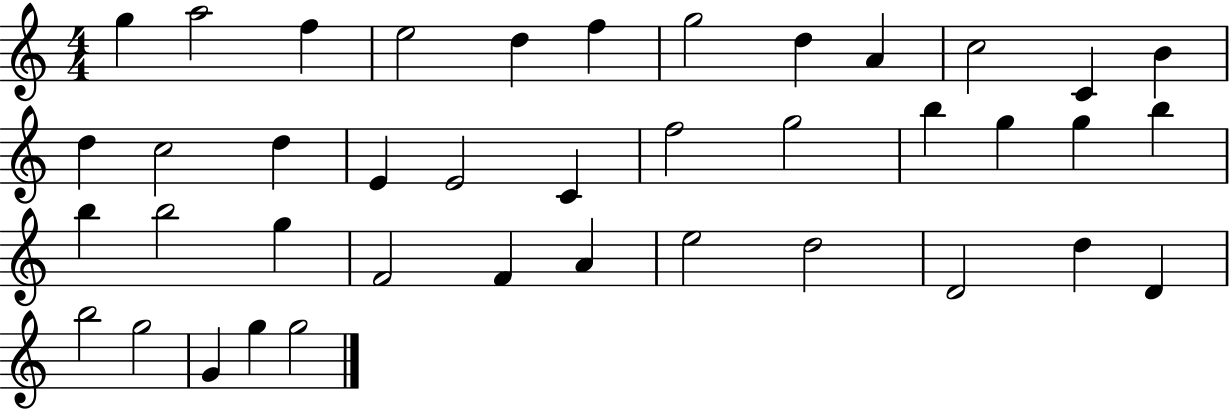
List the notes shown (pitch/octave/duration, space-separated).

G5/q A5/h F5/q E5/h D5/q F5/q G5/h D5/q A4/q C5/h C4/q B4/q D5/q C5/h D5/q E4/q E4/h C4/q F5/h G5/h B5/q G5/q G5/q B5/q B5/q B5/h G5/q F4/h F4/q A4/q E5/h D5/h D4/h D5/q D4/q B5/h G5/h G4/q G5/q G5/h